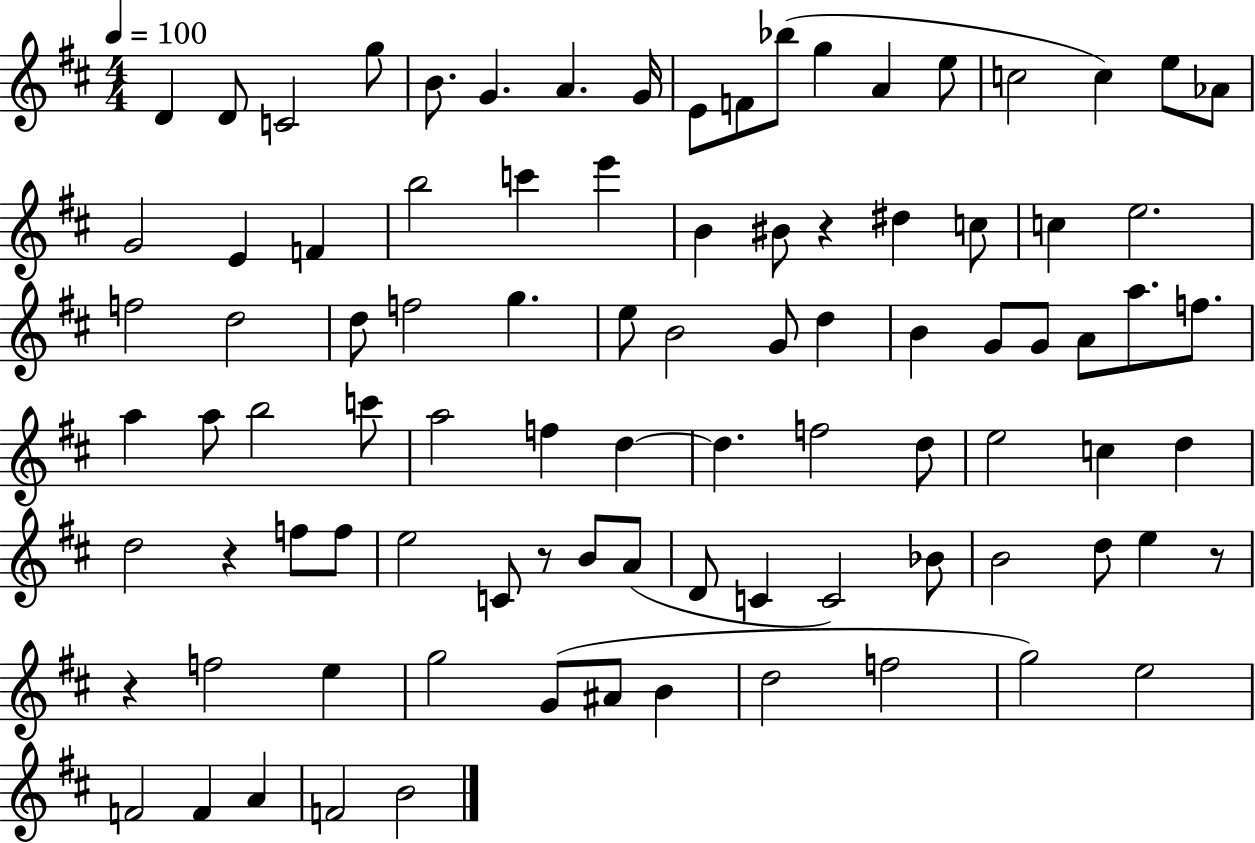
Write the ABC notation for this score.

X:1
T:
M:4/4
L:1/8
Q:1/4=100
K:D
D2 D =C4 g | B3/2 G3 A3 G/2 | E =F (_b g2 A2 e | =c4 =c2) e _A |
G4 E2 =F2 | b4 =c'2 e'2 | B2 ^B z2 ^d2 =c | =c2 e6 |
=f4 d4 | d =f4 g3 | e B4 G d2 | B2 G G A a3/2 =f3/2 |
a2 a b4 =c' | a4 =f2 d2- | d3 =f4 d | e4 =c2 d2 |
d4 z2 =f =f | e4 =C z B (A | D =C2 =C4) _B | B4 d e2 z |
z2 =f4 e2 | g4 (G ^A B2 | d4 =f4 | g4) e4 |
=F4 =F2 A2 | =F4 B4 |]